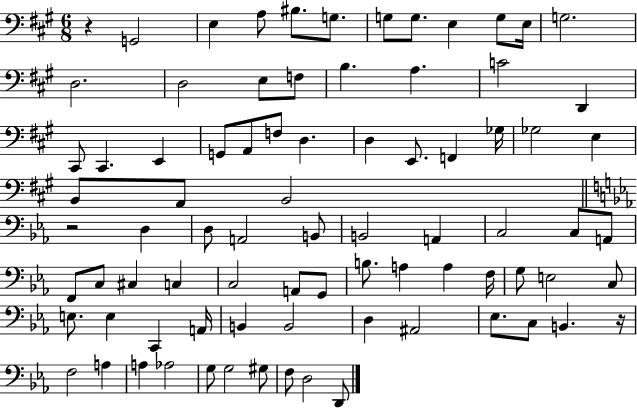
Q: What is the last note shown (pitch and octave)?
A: D2